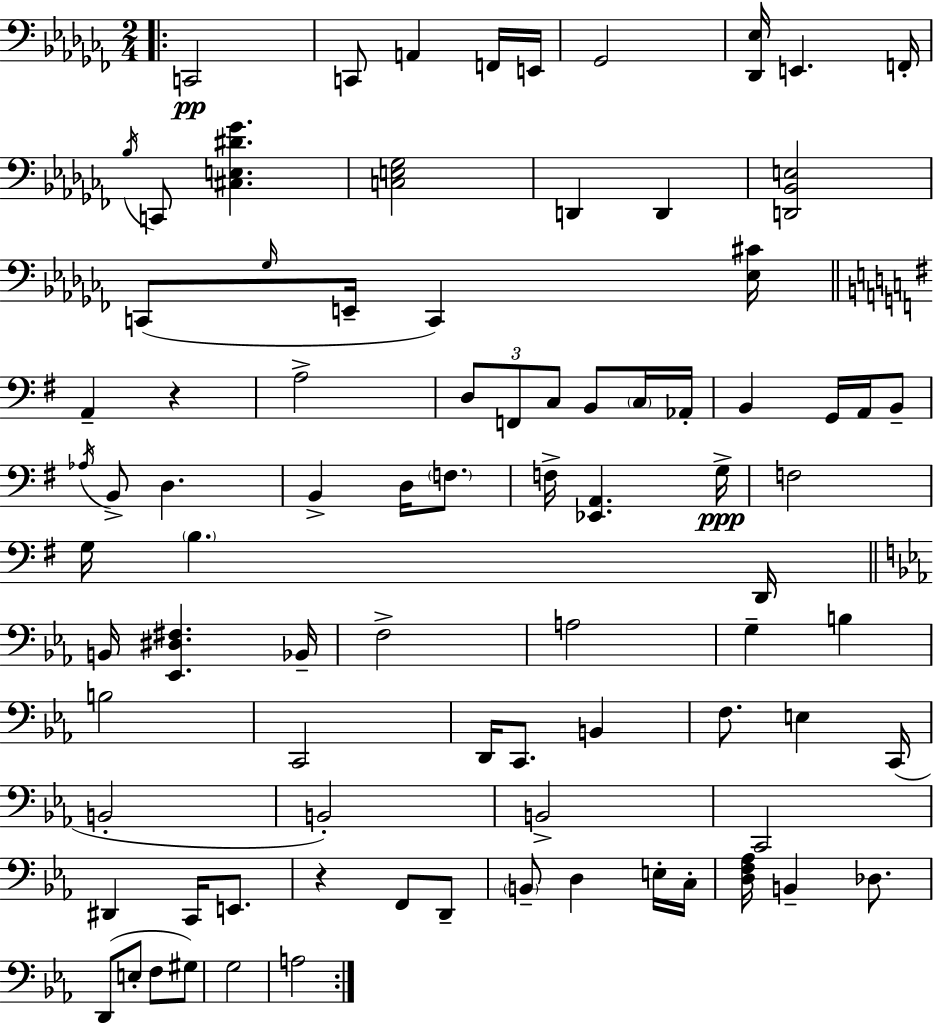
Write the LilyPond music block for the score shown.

{
  \clef bass
  \numericTimeSignature
  \time 2/4
  \key aes \minor
  \repeat volta 2 { \bar ".|:" c,2\pp | c,8 a,4 f,16 e,16 | ges,2 | <des, ees>16 e,4. f,16-. | \break \acciaccatura { bes16 } c,8 <cis e dis' ges'>4. | <c e ges>2 | d,4 d,4 | <d, bes, e>2 | \break c,8( \grace { ges16 } e,16-- c,4) <ees cis'>16 | \bar "||" \break \key g \major a,4-- r4 | a2-> | \tuplet 3/2 { d8 f,8 c8 } b,8 \parenthesize c16 aes,16-. | b,4 g,16 a,16 b,8-- | \break \acciaccatura { aes16 } b,8-> d4. | b,4-> d16 \parenthesize f8. | f16-> <ees, a,>4. g16->\ppp | f2 | \break g16 \parenthesize b4. d,16 | \bar "||" \break \key c \minor b,16 <ees, dis fis>4. bes,16-- | f2-> | a2 | g4-- b4 | \break b2 | c,2 | d,16 c,8. b,4 | f8. e4 c,16( | \break b,2-. | b,2-.) | b,2-> | c,2 | \break dis,4 c,16 e,8. | r4 f,8 d,8-- | \parenthesize b,8-- d4 e16-. c16-. | <d f aes>16 b,4-- des8. | \break d,8( e8-. f8 gis8) | g2 | a2 | }
}